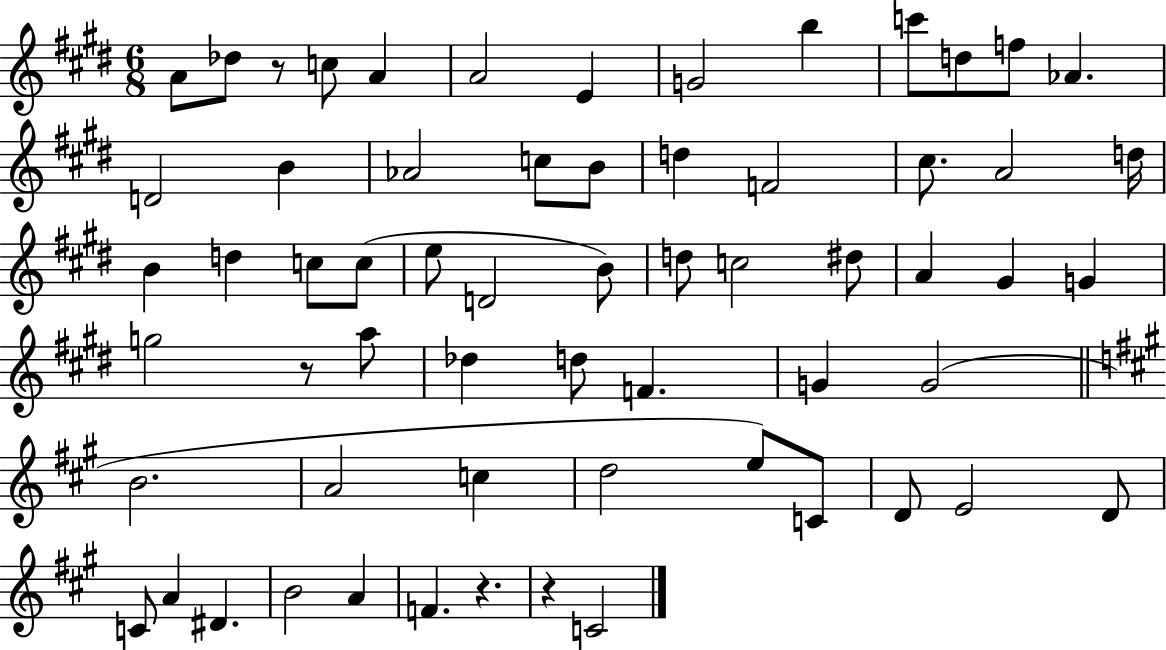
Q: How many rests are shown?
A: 4